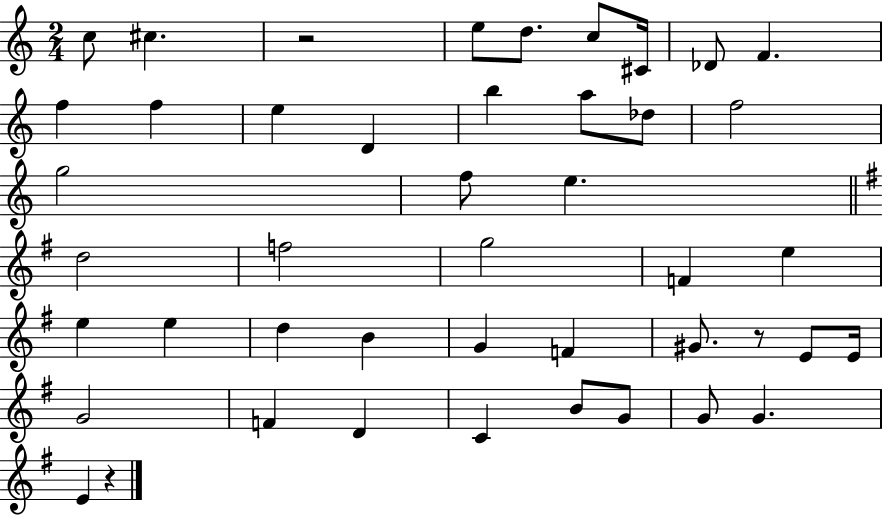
{
  \clef treble
  \numericTimeSignature
  \time 2/4
  \key c \major
  c''8 cis''4. | r2 | e''8 d''8. c''8 cis'16 | des'8 f'4. | \break f''4 f''4 | e''4 d'4 | b''4 a''8 des''8 | f''2 | \break g''2 | f''8 e''4. | \bar "||" \break \key e \minor d''2 | f''2 | g''2 | f'4 e''4 | \break e''4 e''4 | d''4 b'4 | g'4 f'4 | gis'8. r8 e'8 e'16 | \break g'2 | f'4 d'4 | c'4 b'8 g'8 | g'8 g'4. | \break e'4 r4 | \bar "|."
}